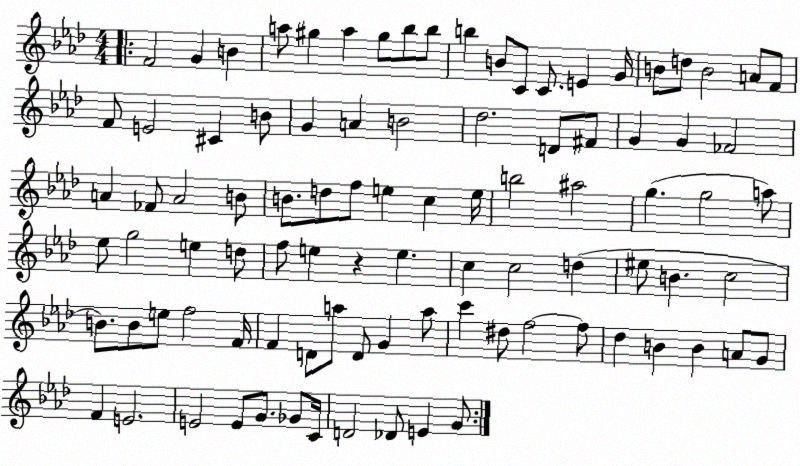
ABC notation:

X:1
T:
M:4/4
L:1/8
K:Ab
|: F4 G2 =B2 | =a ^g2 =a2 ^g b b | =b2 =B C C3/2 =E2 G/2 | =B =d =B4 =A F |
F =E4 ^C2 =B | G2 =A2 =B4 | d6 =D ^F | G2 G2 _F4 |
=A2 _F =A4 =B | =B3/2 =d f =e2 c2 =e/2 | =b4 ^a4 | (g3 g4 =a) |
e g4 =e2 =d | f =e2 z2 =e3 | c2 c4 (=d2 | ^e =B3 c4 |
=B3/2) =B =e f4 F/2 | F2 =D =a =D G2 =a | c'2 ^d f4- f | d2 =B2 =B2 =A G |
F2 =E6 | =E4 =E G3/2 _G C/2 | =D4 _D =E2 G :|